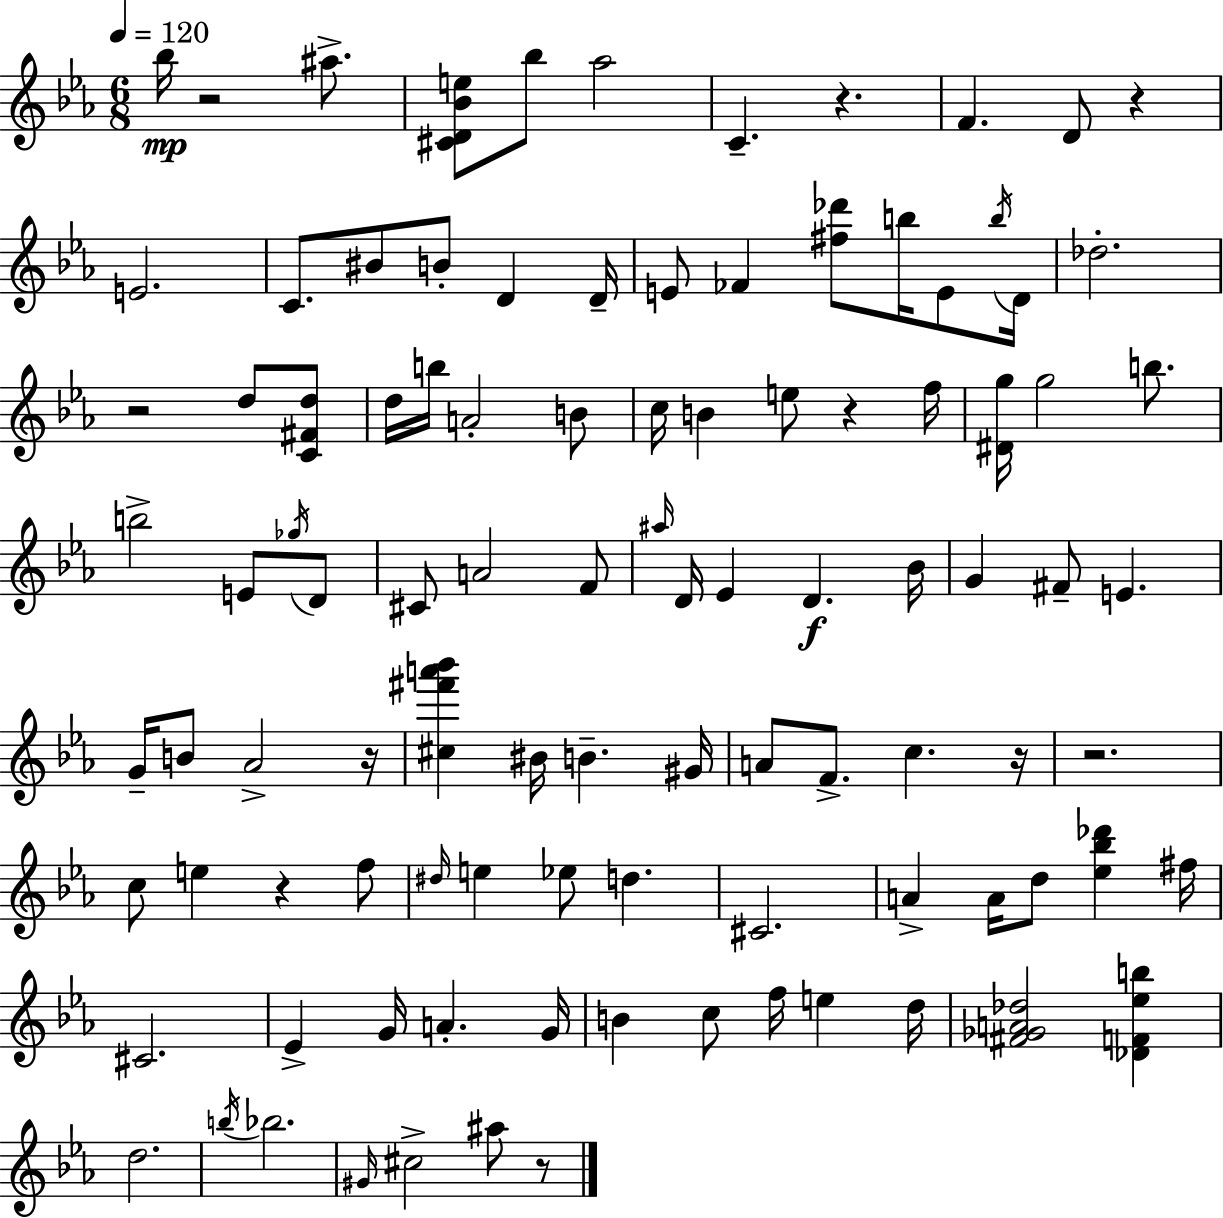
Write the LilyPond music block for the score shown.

{
  \clef treble
  \numericTimeSignature
  \time 6/8
  \key c \minor
  \tempo 4 = 120
  bes''16\mp r2 ais''8.-> | <cis' d' bes' e''>8 bes''8 aes''2 | c'4.-- r4. | f'4. d'8 r4 | \break e'2. | c'8. bis'8 b'8-. d'4 d'16-- | e'8 fes'4 <fis'' des'''>8 b''16 e'8 \acciaccatura { b''16 } d'16 | des''2.-. | \break r2 d''8 <c' fis' d''>8 | d''16 b''16 a'2-. b'8 | c''16 b'4 e''8 r4 f''16 | <dis' g''>16 g''2 b''8. | \break b''2-> e'8 \acciaccatura { ges''16 } d'8 | cis'8 a'2 f'8 | \grace { ais''16 } d'16 ees'4 d'4.\f bes'16 | g'4 fis'8-- e'4. | \break g'16-- b'8 aes'2-> r16 | <cis'' fis''' a''' bes'''>4 bis'16 b'4.-- gis'16 | a'8 f'8.-> c''4. r16 | r2. | \break c''8 e''4 r4 f''8 | \grace { dis''16 } e''4 ees''8 d''4. | cis'2. | a'4-> a'16 d''8 <ees'' bes'' des'''>4 fis''16 | \break cis'2. | ees'4-> g'16 a'4.-. g'16 | b'4 c''8 f''16 e''4 d''16 | <fis' ges' a' des''>2 <des' f' ees'' b''>4 | \break d''2. | \acciaccatura { b''16 } bes''2. | \grace { gis'16 } cis''2-> ais''8 r8 | \bar "|."
}